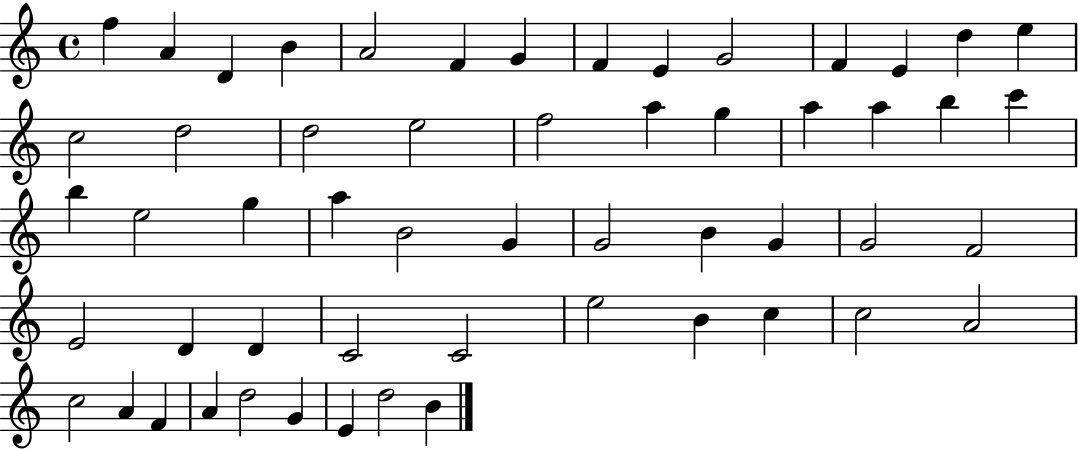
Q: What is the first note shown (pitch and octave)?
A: F5